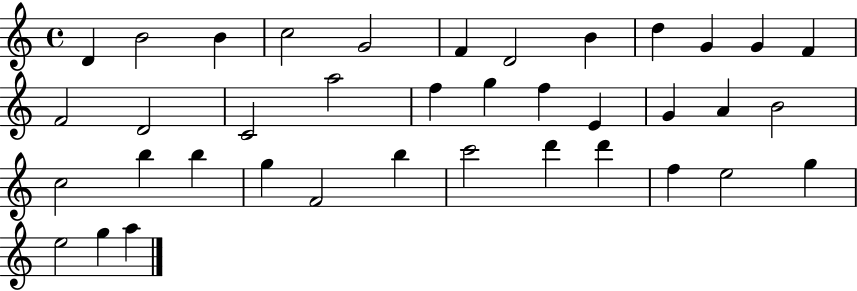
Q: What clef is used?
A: treble